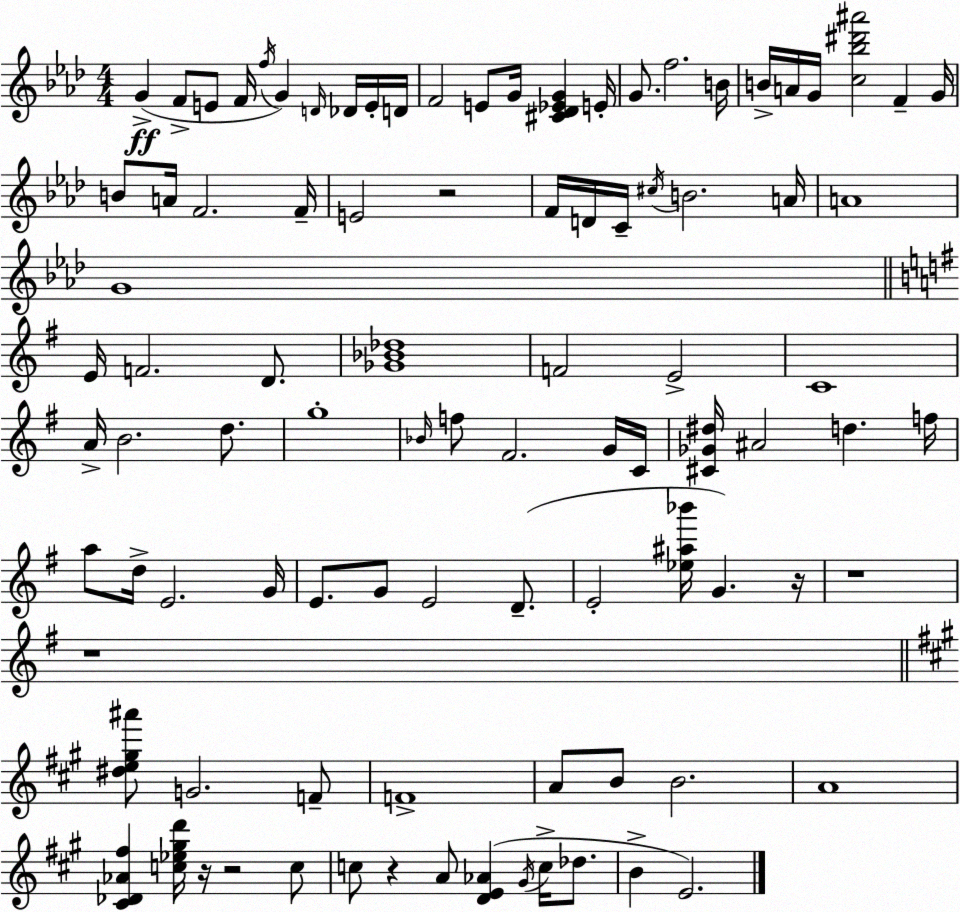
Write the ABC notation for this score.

X:1
T:
M:4/4
L:1/8
K:Ab
(!ff!!accent!G2 !accent!F =E F/2 {/f/2} G2) {=D/2} _D/2 .=E/2 =D/2 | F4 =E G/2 [^CD_EG]2 .=E/2 | G3/2 f6 =B/2 | !accent!=B/2 =A/2 G/2 [c_b^d'^a']4 !tenuto!F2 G/2 |
=B =A/2 F6 !tenuto!F/2 | =E4 z4 | F/2 =D/2 !tenuto!C/2 {/^c/2} =B6 =A/2 | =A8 |
G8 ||
K:G
E/2 =F6 D3/2 | [_G_B_d]8 | =F4 !accent!E4 | C8 |
!accent!A/2 B6 d3/2 | .g8 | {_B/2} =f ^F6 G/2 C/2 | [^C_G^d]/2 ^A4 =d3 =f/2 |
a !accent!d/2 E6 G/2 | E3/2 G E4 (!tenuto!D3/2 | .E4 [_e^a_b']/2 G3) z/2 | z8 |
z8 ||
K:A
[^deg^a'] =G6 !tenuto!=F | !accent!=F8 | A B B6 | A8 |
[C_D_Af]2 [=c_eg=d']/2 z/2 z4 =c | =c z2 A ([DE_A]2 {/G/2} !accent!=c/2 _d3/2 | !accent!B2 E6) |]